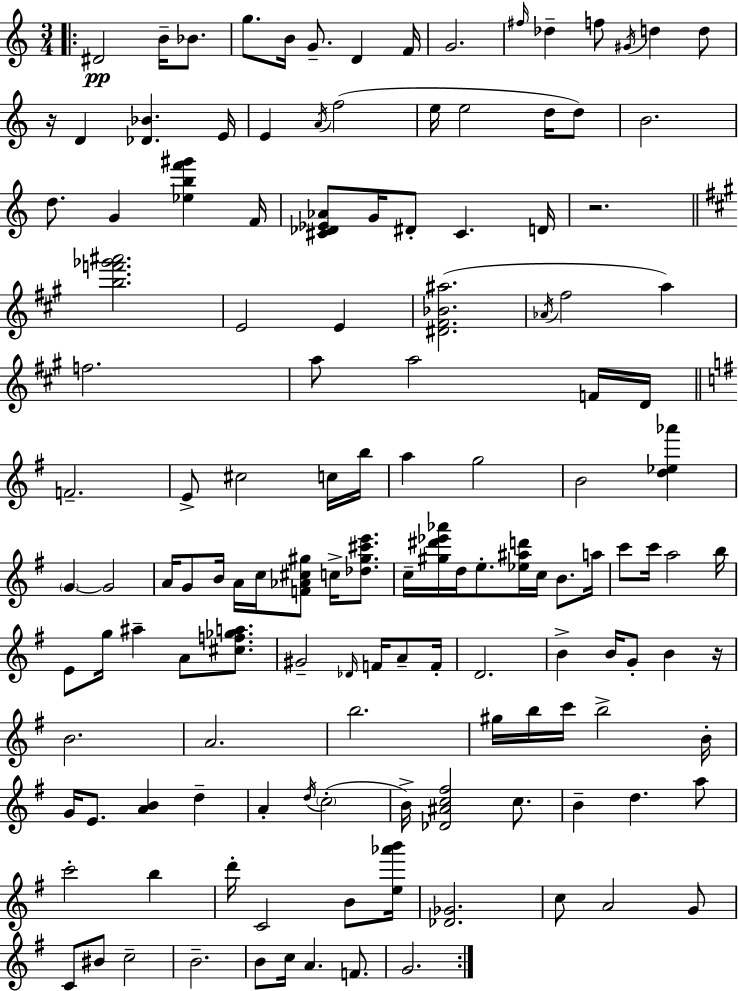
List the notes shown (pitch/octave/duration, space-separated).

D#4/h B4/s Bb4/e. G5/e. B4/s G4/e. D4/q F4/s G4/h. {F#5/s} Db5/q F5/e {G#4/s} D5/q D5/e R/s D4/q [Db4,Bb4]/q. E4/s E4/q {A4/s} F5/h E5/s E5/h D5/s D5/e B4/h. D5/e. G4/q [Eb5,B5,F6,G#6]/q F4/s [C#4,Db4,Eb4,Ab4]/e G4/s D#4/e C#4/q. D4/s R/h. [B5,F6,Gb6,A#6]/h. E4/h E4/q [D#4,F#4,Bb4,A#5]/h. {Ab4/s} F#5/h A5/q F5/h. A5/e A5/h F4/s D4/s F4/h. E4/e C#5/h C5/s B5/s A5/q G5/h B4/h [D5,Eb5,Ab6]/q G4/q G4/h A4/s G4/e B4/s A4/s C5/s [F4,Ab4,C#5,G#5]/e C5/s [Db5,G#5,C#6,E6]/e. C5/s [G#5,D#6,Eb6,Ab6]/s D5/s E5/e. [Eb5,A#5,D6]/s C5/s B4/e. A5/s C6/e C6/s A5/h B5/s E4/e G5/s A#5/q A4/e [C#5,F5,Gb5,A5]/e. G#4/h {Db4/s} F4/s A4/e F4/s D4/h. B4/q B4/s G4/e B4/q R/s B4/h. A4/h. B5/h. G#5/s B5/s C6/s B5/h B4/s G4/s E4/e. [A4,B4]/q D5/q A4/q {D5/s} C5/h B4/s [Db4,A#4,C5,F#5]/h C5/e. B4/q D5/q. A5/e C6/h B5/q D6/s C4/h B4/e [E5,Ab6,B6]/s [Db4,Gb4]/h. C5/e A4/h G4/e C4/e B#4/e C5/h B4/h. B4/e C5/s A4/q. F4/e. G4/h.